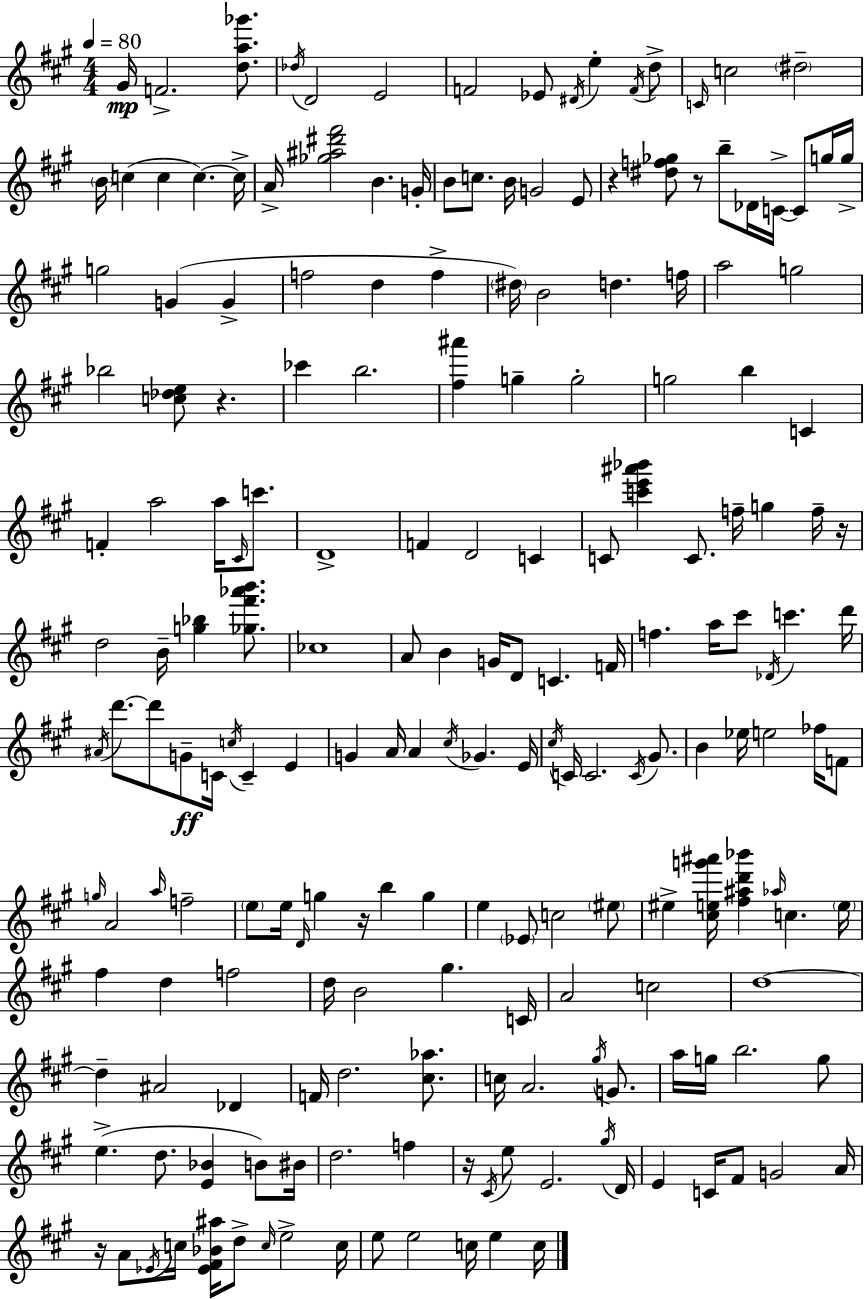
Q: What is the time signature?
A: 4/4